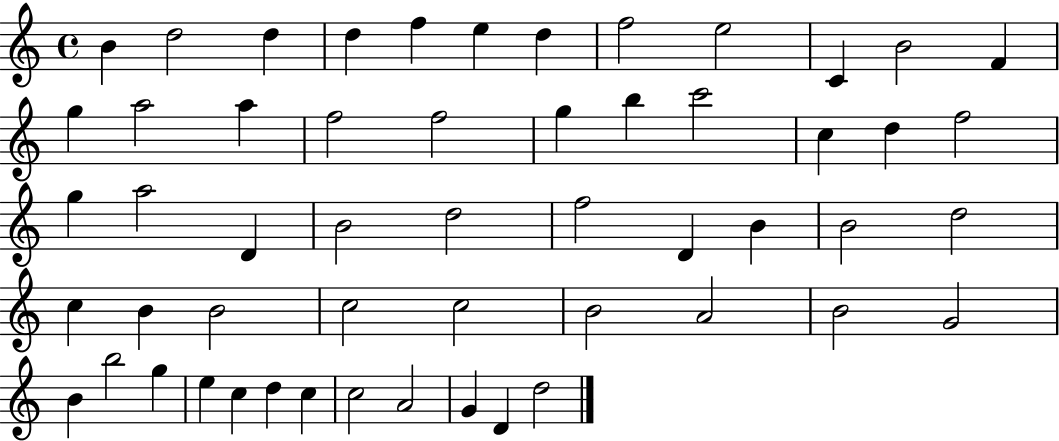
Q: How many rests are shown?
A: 0